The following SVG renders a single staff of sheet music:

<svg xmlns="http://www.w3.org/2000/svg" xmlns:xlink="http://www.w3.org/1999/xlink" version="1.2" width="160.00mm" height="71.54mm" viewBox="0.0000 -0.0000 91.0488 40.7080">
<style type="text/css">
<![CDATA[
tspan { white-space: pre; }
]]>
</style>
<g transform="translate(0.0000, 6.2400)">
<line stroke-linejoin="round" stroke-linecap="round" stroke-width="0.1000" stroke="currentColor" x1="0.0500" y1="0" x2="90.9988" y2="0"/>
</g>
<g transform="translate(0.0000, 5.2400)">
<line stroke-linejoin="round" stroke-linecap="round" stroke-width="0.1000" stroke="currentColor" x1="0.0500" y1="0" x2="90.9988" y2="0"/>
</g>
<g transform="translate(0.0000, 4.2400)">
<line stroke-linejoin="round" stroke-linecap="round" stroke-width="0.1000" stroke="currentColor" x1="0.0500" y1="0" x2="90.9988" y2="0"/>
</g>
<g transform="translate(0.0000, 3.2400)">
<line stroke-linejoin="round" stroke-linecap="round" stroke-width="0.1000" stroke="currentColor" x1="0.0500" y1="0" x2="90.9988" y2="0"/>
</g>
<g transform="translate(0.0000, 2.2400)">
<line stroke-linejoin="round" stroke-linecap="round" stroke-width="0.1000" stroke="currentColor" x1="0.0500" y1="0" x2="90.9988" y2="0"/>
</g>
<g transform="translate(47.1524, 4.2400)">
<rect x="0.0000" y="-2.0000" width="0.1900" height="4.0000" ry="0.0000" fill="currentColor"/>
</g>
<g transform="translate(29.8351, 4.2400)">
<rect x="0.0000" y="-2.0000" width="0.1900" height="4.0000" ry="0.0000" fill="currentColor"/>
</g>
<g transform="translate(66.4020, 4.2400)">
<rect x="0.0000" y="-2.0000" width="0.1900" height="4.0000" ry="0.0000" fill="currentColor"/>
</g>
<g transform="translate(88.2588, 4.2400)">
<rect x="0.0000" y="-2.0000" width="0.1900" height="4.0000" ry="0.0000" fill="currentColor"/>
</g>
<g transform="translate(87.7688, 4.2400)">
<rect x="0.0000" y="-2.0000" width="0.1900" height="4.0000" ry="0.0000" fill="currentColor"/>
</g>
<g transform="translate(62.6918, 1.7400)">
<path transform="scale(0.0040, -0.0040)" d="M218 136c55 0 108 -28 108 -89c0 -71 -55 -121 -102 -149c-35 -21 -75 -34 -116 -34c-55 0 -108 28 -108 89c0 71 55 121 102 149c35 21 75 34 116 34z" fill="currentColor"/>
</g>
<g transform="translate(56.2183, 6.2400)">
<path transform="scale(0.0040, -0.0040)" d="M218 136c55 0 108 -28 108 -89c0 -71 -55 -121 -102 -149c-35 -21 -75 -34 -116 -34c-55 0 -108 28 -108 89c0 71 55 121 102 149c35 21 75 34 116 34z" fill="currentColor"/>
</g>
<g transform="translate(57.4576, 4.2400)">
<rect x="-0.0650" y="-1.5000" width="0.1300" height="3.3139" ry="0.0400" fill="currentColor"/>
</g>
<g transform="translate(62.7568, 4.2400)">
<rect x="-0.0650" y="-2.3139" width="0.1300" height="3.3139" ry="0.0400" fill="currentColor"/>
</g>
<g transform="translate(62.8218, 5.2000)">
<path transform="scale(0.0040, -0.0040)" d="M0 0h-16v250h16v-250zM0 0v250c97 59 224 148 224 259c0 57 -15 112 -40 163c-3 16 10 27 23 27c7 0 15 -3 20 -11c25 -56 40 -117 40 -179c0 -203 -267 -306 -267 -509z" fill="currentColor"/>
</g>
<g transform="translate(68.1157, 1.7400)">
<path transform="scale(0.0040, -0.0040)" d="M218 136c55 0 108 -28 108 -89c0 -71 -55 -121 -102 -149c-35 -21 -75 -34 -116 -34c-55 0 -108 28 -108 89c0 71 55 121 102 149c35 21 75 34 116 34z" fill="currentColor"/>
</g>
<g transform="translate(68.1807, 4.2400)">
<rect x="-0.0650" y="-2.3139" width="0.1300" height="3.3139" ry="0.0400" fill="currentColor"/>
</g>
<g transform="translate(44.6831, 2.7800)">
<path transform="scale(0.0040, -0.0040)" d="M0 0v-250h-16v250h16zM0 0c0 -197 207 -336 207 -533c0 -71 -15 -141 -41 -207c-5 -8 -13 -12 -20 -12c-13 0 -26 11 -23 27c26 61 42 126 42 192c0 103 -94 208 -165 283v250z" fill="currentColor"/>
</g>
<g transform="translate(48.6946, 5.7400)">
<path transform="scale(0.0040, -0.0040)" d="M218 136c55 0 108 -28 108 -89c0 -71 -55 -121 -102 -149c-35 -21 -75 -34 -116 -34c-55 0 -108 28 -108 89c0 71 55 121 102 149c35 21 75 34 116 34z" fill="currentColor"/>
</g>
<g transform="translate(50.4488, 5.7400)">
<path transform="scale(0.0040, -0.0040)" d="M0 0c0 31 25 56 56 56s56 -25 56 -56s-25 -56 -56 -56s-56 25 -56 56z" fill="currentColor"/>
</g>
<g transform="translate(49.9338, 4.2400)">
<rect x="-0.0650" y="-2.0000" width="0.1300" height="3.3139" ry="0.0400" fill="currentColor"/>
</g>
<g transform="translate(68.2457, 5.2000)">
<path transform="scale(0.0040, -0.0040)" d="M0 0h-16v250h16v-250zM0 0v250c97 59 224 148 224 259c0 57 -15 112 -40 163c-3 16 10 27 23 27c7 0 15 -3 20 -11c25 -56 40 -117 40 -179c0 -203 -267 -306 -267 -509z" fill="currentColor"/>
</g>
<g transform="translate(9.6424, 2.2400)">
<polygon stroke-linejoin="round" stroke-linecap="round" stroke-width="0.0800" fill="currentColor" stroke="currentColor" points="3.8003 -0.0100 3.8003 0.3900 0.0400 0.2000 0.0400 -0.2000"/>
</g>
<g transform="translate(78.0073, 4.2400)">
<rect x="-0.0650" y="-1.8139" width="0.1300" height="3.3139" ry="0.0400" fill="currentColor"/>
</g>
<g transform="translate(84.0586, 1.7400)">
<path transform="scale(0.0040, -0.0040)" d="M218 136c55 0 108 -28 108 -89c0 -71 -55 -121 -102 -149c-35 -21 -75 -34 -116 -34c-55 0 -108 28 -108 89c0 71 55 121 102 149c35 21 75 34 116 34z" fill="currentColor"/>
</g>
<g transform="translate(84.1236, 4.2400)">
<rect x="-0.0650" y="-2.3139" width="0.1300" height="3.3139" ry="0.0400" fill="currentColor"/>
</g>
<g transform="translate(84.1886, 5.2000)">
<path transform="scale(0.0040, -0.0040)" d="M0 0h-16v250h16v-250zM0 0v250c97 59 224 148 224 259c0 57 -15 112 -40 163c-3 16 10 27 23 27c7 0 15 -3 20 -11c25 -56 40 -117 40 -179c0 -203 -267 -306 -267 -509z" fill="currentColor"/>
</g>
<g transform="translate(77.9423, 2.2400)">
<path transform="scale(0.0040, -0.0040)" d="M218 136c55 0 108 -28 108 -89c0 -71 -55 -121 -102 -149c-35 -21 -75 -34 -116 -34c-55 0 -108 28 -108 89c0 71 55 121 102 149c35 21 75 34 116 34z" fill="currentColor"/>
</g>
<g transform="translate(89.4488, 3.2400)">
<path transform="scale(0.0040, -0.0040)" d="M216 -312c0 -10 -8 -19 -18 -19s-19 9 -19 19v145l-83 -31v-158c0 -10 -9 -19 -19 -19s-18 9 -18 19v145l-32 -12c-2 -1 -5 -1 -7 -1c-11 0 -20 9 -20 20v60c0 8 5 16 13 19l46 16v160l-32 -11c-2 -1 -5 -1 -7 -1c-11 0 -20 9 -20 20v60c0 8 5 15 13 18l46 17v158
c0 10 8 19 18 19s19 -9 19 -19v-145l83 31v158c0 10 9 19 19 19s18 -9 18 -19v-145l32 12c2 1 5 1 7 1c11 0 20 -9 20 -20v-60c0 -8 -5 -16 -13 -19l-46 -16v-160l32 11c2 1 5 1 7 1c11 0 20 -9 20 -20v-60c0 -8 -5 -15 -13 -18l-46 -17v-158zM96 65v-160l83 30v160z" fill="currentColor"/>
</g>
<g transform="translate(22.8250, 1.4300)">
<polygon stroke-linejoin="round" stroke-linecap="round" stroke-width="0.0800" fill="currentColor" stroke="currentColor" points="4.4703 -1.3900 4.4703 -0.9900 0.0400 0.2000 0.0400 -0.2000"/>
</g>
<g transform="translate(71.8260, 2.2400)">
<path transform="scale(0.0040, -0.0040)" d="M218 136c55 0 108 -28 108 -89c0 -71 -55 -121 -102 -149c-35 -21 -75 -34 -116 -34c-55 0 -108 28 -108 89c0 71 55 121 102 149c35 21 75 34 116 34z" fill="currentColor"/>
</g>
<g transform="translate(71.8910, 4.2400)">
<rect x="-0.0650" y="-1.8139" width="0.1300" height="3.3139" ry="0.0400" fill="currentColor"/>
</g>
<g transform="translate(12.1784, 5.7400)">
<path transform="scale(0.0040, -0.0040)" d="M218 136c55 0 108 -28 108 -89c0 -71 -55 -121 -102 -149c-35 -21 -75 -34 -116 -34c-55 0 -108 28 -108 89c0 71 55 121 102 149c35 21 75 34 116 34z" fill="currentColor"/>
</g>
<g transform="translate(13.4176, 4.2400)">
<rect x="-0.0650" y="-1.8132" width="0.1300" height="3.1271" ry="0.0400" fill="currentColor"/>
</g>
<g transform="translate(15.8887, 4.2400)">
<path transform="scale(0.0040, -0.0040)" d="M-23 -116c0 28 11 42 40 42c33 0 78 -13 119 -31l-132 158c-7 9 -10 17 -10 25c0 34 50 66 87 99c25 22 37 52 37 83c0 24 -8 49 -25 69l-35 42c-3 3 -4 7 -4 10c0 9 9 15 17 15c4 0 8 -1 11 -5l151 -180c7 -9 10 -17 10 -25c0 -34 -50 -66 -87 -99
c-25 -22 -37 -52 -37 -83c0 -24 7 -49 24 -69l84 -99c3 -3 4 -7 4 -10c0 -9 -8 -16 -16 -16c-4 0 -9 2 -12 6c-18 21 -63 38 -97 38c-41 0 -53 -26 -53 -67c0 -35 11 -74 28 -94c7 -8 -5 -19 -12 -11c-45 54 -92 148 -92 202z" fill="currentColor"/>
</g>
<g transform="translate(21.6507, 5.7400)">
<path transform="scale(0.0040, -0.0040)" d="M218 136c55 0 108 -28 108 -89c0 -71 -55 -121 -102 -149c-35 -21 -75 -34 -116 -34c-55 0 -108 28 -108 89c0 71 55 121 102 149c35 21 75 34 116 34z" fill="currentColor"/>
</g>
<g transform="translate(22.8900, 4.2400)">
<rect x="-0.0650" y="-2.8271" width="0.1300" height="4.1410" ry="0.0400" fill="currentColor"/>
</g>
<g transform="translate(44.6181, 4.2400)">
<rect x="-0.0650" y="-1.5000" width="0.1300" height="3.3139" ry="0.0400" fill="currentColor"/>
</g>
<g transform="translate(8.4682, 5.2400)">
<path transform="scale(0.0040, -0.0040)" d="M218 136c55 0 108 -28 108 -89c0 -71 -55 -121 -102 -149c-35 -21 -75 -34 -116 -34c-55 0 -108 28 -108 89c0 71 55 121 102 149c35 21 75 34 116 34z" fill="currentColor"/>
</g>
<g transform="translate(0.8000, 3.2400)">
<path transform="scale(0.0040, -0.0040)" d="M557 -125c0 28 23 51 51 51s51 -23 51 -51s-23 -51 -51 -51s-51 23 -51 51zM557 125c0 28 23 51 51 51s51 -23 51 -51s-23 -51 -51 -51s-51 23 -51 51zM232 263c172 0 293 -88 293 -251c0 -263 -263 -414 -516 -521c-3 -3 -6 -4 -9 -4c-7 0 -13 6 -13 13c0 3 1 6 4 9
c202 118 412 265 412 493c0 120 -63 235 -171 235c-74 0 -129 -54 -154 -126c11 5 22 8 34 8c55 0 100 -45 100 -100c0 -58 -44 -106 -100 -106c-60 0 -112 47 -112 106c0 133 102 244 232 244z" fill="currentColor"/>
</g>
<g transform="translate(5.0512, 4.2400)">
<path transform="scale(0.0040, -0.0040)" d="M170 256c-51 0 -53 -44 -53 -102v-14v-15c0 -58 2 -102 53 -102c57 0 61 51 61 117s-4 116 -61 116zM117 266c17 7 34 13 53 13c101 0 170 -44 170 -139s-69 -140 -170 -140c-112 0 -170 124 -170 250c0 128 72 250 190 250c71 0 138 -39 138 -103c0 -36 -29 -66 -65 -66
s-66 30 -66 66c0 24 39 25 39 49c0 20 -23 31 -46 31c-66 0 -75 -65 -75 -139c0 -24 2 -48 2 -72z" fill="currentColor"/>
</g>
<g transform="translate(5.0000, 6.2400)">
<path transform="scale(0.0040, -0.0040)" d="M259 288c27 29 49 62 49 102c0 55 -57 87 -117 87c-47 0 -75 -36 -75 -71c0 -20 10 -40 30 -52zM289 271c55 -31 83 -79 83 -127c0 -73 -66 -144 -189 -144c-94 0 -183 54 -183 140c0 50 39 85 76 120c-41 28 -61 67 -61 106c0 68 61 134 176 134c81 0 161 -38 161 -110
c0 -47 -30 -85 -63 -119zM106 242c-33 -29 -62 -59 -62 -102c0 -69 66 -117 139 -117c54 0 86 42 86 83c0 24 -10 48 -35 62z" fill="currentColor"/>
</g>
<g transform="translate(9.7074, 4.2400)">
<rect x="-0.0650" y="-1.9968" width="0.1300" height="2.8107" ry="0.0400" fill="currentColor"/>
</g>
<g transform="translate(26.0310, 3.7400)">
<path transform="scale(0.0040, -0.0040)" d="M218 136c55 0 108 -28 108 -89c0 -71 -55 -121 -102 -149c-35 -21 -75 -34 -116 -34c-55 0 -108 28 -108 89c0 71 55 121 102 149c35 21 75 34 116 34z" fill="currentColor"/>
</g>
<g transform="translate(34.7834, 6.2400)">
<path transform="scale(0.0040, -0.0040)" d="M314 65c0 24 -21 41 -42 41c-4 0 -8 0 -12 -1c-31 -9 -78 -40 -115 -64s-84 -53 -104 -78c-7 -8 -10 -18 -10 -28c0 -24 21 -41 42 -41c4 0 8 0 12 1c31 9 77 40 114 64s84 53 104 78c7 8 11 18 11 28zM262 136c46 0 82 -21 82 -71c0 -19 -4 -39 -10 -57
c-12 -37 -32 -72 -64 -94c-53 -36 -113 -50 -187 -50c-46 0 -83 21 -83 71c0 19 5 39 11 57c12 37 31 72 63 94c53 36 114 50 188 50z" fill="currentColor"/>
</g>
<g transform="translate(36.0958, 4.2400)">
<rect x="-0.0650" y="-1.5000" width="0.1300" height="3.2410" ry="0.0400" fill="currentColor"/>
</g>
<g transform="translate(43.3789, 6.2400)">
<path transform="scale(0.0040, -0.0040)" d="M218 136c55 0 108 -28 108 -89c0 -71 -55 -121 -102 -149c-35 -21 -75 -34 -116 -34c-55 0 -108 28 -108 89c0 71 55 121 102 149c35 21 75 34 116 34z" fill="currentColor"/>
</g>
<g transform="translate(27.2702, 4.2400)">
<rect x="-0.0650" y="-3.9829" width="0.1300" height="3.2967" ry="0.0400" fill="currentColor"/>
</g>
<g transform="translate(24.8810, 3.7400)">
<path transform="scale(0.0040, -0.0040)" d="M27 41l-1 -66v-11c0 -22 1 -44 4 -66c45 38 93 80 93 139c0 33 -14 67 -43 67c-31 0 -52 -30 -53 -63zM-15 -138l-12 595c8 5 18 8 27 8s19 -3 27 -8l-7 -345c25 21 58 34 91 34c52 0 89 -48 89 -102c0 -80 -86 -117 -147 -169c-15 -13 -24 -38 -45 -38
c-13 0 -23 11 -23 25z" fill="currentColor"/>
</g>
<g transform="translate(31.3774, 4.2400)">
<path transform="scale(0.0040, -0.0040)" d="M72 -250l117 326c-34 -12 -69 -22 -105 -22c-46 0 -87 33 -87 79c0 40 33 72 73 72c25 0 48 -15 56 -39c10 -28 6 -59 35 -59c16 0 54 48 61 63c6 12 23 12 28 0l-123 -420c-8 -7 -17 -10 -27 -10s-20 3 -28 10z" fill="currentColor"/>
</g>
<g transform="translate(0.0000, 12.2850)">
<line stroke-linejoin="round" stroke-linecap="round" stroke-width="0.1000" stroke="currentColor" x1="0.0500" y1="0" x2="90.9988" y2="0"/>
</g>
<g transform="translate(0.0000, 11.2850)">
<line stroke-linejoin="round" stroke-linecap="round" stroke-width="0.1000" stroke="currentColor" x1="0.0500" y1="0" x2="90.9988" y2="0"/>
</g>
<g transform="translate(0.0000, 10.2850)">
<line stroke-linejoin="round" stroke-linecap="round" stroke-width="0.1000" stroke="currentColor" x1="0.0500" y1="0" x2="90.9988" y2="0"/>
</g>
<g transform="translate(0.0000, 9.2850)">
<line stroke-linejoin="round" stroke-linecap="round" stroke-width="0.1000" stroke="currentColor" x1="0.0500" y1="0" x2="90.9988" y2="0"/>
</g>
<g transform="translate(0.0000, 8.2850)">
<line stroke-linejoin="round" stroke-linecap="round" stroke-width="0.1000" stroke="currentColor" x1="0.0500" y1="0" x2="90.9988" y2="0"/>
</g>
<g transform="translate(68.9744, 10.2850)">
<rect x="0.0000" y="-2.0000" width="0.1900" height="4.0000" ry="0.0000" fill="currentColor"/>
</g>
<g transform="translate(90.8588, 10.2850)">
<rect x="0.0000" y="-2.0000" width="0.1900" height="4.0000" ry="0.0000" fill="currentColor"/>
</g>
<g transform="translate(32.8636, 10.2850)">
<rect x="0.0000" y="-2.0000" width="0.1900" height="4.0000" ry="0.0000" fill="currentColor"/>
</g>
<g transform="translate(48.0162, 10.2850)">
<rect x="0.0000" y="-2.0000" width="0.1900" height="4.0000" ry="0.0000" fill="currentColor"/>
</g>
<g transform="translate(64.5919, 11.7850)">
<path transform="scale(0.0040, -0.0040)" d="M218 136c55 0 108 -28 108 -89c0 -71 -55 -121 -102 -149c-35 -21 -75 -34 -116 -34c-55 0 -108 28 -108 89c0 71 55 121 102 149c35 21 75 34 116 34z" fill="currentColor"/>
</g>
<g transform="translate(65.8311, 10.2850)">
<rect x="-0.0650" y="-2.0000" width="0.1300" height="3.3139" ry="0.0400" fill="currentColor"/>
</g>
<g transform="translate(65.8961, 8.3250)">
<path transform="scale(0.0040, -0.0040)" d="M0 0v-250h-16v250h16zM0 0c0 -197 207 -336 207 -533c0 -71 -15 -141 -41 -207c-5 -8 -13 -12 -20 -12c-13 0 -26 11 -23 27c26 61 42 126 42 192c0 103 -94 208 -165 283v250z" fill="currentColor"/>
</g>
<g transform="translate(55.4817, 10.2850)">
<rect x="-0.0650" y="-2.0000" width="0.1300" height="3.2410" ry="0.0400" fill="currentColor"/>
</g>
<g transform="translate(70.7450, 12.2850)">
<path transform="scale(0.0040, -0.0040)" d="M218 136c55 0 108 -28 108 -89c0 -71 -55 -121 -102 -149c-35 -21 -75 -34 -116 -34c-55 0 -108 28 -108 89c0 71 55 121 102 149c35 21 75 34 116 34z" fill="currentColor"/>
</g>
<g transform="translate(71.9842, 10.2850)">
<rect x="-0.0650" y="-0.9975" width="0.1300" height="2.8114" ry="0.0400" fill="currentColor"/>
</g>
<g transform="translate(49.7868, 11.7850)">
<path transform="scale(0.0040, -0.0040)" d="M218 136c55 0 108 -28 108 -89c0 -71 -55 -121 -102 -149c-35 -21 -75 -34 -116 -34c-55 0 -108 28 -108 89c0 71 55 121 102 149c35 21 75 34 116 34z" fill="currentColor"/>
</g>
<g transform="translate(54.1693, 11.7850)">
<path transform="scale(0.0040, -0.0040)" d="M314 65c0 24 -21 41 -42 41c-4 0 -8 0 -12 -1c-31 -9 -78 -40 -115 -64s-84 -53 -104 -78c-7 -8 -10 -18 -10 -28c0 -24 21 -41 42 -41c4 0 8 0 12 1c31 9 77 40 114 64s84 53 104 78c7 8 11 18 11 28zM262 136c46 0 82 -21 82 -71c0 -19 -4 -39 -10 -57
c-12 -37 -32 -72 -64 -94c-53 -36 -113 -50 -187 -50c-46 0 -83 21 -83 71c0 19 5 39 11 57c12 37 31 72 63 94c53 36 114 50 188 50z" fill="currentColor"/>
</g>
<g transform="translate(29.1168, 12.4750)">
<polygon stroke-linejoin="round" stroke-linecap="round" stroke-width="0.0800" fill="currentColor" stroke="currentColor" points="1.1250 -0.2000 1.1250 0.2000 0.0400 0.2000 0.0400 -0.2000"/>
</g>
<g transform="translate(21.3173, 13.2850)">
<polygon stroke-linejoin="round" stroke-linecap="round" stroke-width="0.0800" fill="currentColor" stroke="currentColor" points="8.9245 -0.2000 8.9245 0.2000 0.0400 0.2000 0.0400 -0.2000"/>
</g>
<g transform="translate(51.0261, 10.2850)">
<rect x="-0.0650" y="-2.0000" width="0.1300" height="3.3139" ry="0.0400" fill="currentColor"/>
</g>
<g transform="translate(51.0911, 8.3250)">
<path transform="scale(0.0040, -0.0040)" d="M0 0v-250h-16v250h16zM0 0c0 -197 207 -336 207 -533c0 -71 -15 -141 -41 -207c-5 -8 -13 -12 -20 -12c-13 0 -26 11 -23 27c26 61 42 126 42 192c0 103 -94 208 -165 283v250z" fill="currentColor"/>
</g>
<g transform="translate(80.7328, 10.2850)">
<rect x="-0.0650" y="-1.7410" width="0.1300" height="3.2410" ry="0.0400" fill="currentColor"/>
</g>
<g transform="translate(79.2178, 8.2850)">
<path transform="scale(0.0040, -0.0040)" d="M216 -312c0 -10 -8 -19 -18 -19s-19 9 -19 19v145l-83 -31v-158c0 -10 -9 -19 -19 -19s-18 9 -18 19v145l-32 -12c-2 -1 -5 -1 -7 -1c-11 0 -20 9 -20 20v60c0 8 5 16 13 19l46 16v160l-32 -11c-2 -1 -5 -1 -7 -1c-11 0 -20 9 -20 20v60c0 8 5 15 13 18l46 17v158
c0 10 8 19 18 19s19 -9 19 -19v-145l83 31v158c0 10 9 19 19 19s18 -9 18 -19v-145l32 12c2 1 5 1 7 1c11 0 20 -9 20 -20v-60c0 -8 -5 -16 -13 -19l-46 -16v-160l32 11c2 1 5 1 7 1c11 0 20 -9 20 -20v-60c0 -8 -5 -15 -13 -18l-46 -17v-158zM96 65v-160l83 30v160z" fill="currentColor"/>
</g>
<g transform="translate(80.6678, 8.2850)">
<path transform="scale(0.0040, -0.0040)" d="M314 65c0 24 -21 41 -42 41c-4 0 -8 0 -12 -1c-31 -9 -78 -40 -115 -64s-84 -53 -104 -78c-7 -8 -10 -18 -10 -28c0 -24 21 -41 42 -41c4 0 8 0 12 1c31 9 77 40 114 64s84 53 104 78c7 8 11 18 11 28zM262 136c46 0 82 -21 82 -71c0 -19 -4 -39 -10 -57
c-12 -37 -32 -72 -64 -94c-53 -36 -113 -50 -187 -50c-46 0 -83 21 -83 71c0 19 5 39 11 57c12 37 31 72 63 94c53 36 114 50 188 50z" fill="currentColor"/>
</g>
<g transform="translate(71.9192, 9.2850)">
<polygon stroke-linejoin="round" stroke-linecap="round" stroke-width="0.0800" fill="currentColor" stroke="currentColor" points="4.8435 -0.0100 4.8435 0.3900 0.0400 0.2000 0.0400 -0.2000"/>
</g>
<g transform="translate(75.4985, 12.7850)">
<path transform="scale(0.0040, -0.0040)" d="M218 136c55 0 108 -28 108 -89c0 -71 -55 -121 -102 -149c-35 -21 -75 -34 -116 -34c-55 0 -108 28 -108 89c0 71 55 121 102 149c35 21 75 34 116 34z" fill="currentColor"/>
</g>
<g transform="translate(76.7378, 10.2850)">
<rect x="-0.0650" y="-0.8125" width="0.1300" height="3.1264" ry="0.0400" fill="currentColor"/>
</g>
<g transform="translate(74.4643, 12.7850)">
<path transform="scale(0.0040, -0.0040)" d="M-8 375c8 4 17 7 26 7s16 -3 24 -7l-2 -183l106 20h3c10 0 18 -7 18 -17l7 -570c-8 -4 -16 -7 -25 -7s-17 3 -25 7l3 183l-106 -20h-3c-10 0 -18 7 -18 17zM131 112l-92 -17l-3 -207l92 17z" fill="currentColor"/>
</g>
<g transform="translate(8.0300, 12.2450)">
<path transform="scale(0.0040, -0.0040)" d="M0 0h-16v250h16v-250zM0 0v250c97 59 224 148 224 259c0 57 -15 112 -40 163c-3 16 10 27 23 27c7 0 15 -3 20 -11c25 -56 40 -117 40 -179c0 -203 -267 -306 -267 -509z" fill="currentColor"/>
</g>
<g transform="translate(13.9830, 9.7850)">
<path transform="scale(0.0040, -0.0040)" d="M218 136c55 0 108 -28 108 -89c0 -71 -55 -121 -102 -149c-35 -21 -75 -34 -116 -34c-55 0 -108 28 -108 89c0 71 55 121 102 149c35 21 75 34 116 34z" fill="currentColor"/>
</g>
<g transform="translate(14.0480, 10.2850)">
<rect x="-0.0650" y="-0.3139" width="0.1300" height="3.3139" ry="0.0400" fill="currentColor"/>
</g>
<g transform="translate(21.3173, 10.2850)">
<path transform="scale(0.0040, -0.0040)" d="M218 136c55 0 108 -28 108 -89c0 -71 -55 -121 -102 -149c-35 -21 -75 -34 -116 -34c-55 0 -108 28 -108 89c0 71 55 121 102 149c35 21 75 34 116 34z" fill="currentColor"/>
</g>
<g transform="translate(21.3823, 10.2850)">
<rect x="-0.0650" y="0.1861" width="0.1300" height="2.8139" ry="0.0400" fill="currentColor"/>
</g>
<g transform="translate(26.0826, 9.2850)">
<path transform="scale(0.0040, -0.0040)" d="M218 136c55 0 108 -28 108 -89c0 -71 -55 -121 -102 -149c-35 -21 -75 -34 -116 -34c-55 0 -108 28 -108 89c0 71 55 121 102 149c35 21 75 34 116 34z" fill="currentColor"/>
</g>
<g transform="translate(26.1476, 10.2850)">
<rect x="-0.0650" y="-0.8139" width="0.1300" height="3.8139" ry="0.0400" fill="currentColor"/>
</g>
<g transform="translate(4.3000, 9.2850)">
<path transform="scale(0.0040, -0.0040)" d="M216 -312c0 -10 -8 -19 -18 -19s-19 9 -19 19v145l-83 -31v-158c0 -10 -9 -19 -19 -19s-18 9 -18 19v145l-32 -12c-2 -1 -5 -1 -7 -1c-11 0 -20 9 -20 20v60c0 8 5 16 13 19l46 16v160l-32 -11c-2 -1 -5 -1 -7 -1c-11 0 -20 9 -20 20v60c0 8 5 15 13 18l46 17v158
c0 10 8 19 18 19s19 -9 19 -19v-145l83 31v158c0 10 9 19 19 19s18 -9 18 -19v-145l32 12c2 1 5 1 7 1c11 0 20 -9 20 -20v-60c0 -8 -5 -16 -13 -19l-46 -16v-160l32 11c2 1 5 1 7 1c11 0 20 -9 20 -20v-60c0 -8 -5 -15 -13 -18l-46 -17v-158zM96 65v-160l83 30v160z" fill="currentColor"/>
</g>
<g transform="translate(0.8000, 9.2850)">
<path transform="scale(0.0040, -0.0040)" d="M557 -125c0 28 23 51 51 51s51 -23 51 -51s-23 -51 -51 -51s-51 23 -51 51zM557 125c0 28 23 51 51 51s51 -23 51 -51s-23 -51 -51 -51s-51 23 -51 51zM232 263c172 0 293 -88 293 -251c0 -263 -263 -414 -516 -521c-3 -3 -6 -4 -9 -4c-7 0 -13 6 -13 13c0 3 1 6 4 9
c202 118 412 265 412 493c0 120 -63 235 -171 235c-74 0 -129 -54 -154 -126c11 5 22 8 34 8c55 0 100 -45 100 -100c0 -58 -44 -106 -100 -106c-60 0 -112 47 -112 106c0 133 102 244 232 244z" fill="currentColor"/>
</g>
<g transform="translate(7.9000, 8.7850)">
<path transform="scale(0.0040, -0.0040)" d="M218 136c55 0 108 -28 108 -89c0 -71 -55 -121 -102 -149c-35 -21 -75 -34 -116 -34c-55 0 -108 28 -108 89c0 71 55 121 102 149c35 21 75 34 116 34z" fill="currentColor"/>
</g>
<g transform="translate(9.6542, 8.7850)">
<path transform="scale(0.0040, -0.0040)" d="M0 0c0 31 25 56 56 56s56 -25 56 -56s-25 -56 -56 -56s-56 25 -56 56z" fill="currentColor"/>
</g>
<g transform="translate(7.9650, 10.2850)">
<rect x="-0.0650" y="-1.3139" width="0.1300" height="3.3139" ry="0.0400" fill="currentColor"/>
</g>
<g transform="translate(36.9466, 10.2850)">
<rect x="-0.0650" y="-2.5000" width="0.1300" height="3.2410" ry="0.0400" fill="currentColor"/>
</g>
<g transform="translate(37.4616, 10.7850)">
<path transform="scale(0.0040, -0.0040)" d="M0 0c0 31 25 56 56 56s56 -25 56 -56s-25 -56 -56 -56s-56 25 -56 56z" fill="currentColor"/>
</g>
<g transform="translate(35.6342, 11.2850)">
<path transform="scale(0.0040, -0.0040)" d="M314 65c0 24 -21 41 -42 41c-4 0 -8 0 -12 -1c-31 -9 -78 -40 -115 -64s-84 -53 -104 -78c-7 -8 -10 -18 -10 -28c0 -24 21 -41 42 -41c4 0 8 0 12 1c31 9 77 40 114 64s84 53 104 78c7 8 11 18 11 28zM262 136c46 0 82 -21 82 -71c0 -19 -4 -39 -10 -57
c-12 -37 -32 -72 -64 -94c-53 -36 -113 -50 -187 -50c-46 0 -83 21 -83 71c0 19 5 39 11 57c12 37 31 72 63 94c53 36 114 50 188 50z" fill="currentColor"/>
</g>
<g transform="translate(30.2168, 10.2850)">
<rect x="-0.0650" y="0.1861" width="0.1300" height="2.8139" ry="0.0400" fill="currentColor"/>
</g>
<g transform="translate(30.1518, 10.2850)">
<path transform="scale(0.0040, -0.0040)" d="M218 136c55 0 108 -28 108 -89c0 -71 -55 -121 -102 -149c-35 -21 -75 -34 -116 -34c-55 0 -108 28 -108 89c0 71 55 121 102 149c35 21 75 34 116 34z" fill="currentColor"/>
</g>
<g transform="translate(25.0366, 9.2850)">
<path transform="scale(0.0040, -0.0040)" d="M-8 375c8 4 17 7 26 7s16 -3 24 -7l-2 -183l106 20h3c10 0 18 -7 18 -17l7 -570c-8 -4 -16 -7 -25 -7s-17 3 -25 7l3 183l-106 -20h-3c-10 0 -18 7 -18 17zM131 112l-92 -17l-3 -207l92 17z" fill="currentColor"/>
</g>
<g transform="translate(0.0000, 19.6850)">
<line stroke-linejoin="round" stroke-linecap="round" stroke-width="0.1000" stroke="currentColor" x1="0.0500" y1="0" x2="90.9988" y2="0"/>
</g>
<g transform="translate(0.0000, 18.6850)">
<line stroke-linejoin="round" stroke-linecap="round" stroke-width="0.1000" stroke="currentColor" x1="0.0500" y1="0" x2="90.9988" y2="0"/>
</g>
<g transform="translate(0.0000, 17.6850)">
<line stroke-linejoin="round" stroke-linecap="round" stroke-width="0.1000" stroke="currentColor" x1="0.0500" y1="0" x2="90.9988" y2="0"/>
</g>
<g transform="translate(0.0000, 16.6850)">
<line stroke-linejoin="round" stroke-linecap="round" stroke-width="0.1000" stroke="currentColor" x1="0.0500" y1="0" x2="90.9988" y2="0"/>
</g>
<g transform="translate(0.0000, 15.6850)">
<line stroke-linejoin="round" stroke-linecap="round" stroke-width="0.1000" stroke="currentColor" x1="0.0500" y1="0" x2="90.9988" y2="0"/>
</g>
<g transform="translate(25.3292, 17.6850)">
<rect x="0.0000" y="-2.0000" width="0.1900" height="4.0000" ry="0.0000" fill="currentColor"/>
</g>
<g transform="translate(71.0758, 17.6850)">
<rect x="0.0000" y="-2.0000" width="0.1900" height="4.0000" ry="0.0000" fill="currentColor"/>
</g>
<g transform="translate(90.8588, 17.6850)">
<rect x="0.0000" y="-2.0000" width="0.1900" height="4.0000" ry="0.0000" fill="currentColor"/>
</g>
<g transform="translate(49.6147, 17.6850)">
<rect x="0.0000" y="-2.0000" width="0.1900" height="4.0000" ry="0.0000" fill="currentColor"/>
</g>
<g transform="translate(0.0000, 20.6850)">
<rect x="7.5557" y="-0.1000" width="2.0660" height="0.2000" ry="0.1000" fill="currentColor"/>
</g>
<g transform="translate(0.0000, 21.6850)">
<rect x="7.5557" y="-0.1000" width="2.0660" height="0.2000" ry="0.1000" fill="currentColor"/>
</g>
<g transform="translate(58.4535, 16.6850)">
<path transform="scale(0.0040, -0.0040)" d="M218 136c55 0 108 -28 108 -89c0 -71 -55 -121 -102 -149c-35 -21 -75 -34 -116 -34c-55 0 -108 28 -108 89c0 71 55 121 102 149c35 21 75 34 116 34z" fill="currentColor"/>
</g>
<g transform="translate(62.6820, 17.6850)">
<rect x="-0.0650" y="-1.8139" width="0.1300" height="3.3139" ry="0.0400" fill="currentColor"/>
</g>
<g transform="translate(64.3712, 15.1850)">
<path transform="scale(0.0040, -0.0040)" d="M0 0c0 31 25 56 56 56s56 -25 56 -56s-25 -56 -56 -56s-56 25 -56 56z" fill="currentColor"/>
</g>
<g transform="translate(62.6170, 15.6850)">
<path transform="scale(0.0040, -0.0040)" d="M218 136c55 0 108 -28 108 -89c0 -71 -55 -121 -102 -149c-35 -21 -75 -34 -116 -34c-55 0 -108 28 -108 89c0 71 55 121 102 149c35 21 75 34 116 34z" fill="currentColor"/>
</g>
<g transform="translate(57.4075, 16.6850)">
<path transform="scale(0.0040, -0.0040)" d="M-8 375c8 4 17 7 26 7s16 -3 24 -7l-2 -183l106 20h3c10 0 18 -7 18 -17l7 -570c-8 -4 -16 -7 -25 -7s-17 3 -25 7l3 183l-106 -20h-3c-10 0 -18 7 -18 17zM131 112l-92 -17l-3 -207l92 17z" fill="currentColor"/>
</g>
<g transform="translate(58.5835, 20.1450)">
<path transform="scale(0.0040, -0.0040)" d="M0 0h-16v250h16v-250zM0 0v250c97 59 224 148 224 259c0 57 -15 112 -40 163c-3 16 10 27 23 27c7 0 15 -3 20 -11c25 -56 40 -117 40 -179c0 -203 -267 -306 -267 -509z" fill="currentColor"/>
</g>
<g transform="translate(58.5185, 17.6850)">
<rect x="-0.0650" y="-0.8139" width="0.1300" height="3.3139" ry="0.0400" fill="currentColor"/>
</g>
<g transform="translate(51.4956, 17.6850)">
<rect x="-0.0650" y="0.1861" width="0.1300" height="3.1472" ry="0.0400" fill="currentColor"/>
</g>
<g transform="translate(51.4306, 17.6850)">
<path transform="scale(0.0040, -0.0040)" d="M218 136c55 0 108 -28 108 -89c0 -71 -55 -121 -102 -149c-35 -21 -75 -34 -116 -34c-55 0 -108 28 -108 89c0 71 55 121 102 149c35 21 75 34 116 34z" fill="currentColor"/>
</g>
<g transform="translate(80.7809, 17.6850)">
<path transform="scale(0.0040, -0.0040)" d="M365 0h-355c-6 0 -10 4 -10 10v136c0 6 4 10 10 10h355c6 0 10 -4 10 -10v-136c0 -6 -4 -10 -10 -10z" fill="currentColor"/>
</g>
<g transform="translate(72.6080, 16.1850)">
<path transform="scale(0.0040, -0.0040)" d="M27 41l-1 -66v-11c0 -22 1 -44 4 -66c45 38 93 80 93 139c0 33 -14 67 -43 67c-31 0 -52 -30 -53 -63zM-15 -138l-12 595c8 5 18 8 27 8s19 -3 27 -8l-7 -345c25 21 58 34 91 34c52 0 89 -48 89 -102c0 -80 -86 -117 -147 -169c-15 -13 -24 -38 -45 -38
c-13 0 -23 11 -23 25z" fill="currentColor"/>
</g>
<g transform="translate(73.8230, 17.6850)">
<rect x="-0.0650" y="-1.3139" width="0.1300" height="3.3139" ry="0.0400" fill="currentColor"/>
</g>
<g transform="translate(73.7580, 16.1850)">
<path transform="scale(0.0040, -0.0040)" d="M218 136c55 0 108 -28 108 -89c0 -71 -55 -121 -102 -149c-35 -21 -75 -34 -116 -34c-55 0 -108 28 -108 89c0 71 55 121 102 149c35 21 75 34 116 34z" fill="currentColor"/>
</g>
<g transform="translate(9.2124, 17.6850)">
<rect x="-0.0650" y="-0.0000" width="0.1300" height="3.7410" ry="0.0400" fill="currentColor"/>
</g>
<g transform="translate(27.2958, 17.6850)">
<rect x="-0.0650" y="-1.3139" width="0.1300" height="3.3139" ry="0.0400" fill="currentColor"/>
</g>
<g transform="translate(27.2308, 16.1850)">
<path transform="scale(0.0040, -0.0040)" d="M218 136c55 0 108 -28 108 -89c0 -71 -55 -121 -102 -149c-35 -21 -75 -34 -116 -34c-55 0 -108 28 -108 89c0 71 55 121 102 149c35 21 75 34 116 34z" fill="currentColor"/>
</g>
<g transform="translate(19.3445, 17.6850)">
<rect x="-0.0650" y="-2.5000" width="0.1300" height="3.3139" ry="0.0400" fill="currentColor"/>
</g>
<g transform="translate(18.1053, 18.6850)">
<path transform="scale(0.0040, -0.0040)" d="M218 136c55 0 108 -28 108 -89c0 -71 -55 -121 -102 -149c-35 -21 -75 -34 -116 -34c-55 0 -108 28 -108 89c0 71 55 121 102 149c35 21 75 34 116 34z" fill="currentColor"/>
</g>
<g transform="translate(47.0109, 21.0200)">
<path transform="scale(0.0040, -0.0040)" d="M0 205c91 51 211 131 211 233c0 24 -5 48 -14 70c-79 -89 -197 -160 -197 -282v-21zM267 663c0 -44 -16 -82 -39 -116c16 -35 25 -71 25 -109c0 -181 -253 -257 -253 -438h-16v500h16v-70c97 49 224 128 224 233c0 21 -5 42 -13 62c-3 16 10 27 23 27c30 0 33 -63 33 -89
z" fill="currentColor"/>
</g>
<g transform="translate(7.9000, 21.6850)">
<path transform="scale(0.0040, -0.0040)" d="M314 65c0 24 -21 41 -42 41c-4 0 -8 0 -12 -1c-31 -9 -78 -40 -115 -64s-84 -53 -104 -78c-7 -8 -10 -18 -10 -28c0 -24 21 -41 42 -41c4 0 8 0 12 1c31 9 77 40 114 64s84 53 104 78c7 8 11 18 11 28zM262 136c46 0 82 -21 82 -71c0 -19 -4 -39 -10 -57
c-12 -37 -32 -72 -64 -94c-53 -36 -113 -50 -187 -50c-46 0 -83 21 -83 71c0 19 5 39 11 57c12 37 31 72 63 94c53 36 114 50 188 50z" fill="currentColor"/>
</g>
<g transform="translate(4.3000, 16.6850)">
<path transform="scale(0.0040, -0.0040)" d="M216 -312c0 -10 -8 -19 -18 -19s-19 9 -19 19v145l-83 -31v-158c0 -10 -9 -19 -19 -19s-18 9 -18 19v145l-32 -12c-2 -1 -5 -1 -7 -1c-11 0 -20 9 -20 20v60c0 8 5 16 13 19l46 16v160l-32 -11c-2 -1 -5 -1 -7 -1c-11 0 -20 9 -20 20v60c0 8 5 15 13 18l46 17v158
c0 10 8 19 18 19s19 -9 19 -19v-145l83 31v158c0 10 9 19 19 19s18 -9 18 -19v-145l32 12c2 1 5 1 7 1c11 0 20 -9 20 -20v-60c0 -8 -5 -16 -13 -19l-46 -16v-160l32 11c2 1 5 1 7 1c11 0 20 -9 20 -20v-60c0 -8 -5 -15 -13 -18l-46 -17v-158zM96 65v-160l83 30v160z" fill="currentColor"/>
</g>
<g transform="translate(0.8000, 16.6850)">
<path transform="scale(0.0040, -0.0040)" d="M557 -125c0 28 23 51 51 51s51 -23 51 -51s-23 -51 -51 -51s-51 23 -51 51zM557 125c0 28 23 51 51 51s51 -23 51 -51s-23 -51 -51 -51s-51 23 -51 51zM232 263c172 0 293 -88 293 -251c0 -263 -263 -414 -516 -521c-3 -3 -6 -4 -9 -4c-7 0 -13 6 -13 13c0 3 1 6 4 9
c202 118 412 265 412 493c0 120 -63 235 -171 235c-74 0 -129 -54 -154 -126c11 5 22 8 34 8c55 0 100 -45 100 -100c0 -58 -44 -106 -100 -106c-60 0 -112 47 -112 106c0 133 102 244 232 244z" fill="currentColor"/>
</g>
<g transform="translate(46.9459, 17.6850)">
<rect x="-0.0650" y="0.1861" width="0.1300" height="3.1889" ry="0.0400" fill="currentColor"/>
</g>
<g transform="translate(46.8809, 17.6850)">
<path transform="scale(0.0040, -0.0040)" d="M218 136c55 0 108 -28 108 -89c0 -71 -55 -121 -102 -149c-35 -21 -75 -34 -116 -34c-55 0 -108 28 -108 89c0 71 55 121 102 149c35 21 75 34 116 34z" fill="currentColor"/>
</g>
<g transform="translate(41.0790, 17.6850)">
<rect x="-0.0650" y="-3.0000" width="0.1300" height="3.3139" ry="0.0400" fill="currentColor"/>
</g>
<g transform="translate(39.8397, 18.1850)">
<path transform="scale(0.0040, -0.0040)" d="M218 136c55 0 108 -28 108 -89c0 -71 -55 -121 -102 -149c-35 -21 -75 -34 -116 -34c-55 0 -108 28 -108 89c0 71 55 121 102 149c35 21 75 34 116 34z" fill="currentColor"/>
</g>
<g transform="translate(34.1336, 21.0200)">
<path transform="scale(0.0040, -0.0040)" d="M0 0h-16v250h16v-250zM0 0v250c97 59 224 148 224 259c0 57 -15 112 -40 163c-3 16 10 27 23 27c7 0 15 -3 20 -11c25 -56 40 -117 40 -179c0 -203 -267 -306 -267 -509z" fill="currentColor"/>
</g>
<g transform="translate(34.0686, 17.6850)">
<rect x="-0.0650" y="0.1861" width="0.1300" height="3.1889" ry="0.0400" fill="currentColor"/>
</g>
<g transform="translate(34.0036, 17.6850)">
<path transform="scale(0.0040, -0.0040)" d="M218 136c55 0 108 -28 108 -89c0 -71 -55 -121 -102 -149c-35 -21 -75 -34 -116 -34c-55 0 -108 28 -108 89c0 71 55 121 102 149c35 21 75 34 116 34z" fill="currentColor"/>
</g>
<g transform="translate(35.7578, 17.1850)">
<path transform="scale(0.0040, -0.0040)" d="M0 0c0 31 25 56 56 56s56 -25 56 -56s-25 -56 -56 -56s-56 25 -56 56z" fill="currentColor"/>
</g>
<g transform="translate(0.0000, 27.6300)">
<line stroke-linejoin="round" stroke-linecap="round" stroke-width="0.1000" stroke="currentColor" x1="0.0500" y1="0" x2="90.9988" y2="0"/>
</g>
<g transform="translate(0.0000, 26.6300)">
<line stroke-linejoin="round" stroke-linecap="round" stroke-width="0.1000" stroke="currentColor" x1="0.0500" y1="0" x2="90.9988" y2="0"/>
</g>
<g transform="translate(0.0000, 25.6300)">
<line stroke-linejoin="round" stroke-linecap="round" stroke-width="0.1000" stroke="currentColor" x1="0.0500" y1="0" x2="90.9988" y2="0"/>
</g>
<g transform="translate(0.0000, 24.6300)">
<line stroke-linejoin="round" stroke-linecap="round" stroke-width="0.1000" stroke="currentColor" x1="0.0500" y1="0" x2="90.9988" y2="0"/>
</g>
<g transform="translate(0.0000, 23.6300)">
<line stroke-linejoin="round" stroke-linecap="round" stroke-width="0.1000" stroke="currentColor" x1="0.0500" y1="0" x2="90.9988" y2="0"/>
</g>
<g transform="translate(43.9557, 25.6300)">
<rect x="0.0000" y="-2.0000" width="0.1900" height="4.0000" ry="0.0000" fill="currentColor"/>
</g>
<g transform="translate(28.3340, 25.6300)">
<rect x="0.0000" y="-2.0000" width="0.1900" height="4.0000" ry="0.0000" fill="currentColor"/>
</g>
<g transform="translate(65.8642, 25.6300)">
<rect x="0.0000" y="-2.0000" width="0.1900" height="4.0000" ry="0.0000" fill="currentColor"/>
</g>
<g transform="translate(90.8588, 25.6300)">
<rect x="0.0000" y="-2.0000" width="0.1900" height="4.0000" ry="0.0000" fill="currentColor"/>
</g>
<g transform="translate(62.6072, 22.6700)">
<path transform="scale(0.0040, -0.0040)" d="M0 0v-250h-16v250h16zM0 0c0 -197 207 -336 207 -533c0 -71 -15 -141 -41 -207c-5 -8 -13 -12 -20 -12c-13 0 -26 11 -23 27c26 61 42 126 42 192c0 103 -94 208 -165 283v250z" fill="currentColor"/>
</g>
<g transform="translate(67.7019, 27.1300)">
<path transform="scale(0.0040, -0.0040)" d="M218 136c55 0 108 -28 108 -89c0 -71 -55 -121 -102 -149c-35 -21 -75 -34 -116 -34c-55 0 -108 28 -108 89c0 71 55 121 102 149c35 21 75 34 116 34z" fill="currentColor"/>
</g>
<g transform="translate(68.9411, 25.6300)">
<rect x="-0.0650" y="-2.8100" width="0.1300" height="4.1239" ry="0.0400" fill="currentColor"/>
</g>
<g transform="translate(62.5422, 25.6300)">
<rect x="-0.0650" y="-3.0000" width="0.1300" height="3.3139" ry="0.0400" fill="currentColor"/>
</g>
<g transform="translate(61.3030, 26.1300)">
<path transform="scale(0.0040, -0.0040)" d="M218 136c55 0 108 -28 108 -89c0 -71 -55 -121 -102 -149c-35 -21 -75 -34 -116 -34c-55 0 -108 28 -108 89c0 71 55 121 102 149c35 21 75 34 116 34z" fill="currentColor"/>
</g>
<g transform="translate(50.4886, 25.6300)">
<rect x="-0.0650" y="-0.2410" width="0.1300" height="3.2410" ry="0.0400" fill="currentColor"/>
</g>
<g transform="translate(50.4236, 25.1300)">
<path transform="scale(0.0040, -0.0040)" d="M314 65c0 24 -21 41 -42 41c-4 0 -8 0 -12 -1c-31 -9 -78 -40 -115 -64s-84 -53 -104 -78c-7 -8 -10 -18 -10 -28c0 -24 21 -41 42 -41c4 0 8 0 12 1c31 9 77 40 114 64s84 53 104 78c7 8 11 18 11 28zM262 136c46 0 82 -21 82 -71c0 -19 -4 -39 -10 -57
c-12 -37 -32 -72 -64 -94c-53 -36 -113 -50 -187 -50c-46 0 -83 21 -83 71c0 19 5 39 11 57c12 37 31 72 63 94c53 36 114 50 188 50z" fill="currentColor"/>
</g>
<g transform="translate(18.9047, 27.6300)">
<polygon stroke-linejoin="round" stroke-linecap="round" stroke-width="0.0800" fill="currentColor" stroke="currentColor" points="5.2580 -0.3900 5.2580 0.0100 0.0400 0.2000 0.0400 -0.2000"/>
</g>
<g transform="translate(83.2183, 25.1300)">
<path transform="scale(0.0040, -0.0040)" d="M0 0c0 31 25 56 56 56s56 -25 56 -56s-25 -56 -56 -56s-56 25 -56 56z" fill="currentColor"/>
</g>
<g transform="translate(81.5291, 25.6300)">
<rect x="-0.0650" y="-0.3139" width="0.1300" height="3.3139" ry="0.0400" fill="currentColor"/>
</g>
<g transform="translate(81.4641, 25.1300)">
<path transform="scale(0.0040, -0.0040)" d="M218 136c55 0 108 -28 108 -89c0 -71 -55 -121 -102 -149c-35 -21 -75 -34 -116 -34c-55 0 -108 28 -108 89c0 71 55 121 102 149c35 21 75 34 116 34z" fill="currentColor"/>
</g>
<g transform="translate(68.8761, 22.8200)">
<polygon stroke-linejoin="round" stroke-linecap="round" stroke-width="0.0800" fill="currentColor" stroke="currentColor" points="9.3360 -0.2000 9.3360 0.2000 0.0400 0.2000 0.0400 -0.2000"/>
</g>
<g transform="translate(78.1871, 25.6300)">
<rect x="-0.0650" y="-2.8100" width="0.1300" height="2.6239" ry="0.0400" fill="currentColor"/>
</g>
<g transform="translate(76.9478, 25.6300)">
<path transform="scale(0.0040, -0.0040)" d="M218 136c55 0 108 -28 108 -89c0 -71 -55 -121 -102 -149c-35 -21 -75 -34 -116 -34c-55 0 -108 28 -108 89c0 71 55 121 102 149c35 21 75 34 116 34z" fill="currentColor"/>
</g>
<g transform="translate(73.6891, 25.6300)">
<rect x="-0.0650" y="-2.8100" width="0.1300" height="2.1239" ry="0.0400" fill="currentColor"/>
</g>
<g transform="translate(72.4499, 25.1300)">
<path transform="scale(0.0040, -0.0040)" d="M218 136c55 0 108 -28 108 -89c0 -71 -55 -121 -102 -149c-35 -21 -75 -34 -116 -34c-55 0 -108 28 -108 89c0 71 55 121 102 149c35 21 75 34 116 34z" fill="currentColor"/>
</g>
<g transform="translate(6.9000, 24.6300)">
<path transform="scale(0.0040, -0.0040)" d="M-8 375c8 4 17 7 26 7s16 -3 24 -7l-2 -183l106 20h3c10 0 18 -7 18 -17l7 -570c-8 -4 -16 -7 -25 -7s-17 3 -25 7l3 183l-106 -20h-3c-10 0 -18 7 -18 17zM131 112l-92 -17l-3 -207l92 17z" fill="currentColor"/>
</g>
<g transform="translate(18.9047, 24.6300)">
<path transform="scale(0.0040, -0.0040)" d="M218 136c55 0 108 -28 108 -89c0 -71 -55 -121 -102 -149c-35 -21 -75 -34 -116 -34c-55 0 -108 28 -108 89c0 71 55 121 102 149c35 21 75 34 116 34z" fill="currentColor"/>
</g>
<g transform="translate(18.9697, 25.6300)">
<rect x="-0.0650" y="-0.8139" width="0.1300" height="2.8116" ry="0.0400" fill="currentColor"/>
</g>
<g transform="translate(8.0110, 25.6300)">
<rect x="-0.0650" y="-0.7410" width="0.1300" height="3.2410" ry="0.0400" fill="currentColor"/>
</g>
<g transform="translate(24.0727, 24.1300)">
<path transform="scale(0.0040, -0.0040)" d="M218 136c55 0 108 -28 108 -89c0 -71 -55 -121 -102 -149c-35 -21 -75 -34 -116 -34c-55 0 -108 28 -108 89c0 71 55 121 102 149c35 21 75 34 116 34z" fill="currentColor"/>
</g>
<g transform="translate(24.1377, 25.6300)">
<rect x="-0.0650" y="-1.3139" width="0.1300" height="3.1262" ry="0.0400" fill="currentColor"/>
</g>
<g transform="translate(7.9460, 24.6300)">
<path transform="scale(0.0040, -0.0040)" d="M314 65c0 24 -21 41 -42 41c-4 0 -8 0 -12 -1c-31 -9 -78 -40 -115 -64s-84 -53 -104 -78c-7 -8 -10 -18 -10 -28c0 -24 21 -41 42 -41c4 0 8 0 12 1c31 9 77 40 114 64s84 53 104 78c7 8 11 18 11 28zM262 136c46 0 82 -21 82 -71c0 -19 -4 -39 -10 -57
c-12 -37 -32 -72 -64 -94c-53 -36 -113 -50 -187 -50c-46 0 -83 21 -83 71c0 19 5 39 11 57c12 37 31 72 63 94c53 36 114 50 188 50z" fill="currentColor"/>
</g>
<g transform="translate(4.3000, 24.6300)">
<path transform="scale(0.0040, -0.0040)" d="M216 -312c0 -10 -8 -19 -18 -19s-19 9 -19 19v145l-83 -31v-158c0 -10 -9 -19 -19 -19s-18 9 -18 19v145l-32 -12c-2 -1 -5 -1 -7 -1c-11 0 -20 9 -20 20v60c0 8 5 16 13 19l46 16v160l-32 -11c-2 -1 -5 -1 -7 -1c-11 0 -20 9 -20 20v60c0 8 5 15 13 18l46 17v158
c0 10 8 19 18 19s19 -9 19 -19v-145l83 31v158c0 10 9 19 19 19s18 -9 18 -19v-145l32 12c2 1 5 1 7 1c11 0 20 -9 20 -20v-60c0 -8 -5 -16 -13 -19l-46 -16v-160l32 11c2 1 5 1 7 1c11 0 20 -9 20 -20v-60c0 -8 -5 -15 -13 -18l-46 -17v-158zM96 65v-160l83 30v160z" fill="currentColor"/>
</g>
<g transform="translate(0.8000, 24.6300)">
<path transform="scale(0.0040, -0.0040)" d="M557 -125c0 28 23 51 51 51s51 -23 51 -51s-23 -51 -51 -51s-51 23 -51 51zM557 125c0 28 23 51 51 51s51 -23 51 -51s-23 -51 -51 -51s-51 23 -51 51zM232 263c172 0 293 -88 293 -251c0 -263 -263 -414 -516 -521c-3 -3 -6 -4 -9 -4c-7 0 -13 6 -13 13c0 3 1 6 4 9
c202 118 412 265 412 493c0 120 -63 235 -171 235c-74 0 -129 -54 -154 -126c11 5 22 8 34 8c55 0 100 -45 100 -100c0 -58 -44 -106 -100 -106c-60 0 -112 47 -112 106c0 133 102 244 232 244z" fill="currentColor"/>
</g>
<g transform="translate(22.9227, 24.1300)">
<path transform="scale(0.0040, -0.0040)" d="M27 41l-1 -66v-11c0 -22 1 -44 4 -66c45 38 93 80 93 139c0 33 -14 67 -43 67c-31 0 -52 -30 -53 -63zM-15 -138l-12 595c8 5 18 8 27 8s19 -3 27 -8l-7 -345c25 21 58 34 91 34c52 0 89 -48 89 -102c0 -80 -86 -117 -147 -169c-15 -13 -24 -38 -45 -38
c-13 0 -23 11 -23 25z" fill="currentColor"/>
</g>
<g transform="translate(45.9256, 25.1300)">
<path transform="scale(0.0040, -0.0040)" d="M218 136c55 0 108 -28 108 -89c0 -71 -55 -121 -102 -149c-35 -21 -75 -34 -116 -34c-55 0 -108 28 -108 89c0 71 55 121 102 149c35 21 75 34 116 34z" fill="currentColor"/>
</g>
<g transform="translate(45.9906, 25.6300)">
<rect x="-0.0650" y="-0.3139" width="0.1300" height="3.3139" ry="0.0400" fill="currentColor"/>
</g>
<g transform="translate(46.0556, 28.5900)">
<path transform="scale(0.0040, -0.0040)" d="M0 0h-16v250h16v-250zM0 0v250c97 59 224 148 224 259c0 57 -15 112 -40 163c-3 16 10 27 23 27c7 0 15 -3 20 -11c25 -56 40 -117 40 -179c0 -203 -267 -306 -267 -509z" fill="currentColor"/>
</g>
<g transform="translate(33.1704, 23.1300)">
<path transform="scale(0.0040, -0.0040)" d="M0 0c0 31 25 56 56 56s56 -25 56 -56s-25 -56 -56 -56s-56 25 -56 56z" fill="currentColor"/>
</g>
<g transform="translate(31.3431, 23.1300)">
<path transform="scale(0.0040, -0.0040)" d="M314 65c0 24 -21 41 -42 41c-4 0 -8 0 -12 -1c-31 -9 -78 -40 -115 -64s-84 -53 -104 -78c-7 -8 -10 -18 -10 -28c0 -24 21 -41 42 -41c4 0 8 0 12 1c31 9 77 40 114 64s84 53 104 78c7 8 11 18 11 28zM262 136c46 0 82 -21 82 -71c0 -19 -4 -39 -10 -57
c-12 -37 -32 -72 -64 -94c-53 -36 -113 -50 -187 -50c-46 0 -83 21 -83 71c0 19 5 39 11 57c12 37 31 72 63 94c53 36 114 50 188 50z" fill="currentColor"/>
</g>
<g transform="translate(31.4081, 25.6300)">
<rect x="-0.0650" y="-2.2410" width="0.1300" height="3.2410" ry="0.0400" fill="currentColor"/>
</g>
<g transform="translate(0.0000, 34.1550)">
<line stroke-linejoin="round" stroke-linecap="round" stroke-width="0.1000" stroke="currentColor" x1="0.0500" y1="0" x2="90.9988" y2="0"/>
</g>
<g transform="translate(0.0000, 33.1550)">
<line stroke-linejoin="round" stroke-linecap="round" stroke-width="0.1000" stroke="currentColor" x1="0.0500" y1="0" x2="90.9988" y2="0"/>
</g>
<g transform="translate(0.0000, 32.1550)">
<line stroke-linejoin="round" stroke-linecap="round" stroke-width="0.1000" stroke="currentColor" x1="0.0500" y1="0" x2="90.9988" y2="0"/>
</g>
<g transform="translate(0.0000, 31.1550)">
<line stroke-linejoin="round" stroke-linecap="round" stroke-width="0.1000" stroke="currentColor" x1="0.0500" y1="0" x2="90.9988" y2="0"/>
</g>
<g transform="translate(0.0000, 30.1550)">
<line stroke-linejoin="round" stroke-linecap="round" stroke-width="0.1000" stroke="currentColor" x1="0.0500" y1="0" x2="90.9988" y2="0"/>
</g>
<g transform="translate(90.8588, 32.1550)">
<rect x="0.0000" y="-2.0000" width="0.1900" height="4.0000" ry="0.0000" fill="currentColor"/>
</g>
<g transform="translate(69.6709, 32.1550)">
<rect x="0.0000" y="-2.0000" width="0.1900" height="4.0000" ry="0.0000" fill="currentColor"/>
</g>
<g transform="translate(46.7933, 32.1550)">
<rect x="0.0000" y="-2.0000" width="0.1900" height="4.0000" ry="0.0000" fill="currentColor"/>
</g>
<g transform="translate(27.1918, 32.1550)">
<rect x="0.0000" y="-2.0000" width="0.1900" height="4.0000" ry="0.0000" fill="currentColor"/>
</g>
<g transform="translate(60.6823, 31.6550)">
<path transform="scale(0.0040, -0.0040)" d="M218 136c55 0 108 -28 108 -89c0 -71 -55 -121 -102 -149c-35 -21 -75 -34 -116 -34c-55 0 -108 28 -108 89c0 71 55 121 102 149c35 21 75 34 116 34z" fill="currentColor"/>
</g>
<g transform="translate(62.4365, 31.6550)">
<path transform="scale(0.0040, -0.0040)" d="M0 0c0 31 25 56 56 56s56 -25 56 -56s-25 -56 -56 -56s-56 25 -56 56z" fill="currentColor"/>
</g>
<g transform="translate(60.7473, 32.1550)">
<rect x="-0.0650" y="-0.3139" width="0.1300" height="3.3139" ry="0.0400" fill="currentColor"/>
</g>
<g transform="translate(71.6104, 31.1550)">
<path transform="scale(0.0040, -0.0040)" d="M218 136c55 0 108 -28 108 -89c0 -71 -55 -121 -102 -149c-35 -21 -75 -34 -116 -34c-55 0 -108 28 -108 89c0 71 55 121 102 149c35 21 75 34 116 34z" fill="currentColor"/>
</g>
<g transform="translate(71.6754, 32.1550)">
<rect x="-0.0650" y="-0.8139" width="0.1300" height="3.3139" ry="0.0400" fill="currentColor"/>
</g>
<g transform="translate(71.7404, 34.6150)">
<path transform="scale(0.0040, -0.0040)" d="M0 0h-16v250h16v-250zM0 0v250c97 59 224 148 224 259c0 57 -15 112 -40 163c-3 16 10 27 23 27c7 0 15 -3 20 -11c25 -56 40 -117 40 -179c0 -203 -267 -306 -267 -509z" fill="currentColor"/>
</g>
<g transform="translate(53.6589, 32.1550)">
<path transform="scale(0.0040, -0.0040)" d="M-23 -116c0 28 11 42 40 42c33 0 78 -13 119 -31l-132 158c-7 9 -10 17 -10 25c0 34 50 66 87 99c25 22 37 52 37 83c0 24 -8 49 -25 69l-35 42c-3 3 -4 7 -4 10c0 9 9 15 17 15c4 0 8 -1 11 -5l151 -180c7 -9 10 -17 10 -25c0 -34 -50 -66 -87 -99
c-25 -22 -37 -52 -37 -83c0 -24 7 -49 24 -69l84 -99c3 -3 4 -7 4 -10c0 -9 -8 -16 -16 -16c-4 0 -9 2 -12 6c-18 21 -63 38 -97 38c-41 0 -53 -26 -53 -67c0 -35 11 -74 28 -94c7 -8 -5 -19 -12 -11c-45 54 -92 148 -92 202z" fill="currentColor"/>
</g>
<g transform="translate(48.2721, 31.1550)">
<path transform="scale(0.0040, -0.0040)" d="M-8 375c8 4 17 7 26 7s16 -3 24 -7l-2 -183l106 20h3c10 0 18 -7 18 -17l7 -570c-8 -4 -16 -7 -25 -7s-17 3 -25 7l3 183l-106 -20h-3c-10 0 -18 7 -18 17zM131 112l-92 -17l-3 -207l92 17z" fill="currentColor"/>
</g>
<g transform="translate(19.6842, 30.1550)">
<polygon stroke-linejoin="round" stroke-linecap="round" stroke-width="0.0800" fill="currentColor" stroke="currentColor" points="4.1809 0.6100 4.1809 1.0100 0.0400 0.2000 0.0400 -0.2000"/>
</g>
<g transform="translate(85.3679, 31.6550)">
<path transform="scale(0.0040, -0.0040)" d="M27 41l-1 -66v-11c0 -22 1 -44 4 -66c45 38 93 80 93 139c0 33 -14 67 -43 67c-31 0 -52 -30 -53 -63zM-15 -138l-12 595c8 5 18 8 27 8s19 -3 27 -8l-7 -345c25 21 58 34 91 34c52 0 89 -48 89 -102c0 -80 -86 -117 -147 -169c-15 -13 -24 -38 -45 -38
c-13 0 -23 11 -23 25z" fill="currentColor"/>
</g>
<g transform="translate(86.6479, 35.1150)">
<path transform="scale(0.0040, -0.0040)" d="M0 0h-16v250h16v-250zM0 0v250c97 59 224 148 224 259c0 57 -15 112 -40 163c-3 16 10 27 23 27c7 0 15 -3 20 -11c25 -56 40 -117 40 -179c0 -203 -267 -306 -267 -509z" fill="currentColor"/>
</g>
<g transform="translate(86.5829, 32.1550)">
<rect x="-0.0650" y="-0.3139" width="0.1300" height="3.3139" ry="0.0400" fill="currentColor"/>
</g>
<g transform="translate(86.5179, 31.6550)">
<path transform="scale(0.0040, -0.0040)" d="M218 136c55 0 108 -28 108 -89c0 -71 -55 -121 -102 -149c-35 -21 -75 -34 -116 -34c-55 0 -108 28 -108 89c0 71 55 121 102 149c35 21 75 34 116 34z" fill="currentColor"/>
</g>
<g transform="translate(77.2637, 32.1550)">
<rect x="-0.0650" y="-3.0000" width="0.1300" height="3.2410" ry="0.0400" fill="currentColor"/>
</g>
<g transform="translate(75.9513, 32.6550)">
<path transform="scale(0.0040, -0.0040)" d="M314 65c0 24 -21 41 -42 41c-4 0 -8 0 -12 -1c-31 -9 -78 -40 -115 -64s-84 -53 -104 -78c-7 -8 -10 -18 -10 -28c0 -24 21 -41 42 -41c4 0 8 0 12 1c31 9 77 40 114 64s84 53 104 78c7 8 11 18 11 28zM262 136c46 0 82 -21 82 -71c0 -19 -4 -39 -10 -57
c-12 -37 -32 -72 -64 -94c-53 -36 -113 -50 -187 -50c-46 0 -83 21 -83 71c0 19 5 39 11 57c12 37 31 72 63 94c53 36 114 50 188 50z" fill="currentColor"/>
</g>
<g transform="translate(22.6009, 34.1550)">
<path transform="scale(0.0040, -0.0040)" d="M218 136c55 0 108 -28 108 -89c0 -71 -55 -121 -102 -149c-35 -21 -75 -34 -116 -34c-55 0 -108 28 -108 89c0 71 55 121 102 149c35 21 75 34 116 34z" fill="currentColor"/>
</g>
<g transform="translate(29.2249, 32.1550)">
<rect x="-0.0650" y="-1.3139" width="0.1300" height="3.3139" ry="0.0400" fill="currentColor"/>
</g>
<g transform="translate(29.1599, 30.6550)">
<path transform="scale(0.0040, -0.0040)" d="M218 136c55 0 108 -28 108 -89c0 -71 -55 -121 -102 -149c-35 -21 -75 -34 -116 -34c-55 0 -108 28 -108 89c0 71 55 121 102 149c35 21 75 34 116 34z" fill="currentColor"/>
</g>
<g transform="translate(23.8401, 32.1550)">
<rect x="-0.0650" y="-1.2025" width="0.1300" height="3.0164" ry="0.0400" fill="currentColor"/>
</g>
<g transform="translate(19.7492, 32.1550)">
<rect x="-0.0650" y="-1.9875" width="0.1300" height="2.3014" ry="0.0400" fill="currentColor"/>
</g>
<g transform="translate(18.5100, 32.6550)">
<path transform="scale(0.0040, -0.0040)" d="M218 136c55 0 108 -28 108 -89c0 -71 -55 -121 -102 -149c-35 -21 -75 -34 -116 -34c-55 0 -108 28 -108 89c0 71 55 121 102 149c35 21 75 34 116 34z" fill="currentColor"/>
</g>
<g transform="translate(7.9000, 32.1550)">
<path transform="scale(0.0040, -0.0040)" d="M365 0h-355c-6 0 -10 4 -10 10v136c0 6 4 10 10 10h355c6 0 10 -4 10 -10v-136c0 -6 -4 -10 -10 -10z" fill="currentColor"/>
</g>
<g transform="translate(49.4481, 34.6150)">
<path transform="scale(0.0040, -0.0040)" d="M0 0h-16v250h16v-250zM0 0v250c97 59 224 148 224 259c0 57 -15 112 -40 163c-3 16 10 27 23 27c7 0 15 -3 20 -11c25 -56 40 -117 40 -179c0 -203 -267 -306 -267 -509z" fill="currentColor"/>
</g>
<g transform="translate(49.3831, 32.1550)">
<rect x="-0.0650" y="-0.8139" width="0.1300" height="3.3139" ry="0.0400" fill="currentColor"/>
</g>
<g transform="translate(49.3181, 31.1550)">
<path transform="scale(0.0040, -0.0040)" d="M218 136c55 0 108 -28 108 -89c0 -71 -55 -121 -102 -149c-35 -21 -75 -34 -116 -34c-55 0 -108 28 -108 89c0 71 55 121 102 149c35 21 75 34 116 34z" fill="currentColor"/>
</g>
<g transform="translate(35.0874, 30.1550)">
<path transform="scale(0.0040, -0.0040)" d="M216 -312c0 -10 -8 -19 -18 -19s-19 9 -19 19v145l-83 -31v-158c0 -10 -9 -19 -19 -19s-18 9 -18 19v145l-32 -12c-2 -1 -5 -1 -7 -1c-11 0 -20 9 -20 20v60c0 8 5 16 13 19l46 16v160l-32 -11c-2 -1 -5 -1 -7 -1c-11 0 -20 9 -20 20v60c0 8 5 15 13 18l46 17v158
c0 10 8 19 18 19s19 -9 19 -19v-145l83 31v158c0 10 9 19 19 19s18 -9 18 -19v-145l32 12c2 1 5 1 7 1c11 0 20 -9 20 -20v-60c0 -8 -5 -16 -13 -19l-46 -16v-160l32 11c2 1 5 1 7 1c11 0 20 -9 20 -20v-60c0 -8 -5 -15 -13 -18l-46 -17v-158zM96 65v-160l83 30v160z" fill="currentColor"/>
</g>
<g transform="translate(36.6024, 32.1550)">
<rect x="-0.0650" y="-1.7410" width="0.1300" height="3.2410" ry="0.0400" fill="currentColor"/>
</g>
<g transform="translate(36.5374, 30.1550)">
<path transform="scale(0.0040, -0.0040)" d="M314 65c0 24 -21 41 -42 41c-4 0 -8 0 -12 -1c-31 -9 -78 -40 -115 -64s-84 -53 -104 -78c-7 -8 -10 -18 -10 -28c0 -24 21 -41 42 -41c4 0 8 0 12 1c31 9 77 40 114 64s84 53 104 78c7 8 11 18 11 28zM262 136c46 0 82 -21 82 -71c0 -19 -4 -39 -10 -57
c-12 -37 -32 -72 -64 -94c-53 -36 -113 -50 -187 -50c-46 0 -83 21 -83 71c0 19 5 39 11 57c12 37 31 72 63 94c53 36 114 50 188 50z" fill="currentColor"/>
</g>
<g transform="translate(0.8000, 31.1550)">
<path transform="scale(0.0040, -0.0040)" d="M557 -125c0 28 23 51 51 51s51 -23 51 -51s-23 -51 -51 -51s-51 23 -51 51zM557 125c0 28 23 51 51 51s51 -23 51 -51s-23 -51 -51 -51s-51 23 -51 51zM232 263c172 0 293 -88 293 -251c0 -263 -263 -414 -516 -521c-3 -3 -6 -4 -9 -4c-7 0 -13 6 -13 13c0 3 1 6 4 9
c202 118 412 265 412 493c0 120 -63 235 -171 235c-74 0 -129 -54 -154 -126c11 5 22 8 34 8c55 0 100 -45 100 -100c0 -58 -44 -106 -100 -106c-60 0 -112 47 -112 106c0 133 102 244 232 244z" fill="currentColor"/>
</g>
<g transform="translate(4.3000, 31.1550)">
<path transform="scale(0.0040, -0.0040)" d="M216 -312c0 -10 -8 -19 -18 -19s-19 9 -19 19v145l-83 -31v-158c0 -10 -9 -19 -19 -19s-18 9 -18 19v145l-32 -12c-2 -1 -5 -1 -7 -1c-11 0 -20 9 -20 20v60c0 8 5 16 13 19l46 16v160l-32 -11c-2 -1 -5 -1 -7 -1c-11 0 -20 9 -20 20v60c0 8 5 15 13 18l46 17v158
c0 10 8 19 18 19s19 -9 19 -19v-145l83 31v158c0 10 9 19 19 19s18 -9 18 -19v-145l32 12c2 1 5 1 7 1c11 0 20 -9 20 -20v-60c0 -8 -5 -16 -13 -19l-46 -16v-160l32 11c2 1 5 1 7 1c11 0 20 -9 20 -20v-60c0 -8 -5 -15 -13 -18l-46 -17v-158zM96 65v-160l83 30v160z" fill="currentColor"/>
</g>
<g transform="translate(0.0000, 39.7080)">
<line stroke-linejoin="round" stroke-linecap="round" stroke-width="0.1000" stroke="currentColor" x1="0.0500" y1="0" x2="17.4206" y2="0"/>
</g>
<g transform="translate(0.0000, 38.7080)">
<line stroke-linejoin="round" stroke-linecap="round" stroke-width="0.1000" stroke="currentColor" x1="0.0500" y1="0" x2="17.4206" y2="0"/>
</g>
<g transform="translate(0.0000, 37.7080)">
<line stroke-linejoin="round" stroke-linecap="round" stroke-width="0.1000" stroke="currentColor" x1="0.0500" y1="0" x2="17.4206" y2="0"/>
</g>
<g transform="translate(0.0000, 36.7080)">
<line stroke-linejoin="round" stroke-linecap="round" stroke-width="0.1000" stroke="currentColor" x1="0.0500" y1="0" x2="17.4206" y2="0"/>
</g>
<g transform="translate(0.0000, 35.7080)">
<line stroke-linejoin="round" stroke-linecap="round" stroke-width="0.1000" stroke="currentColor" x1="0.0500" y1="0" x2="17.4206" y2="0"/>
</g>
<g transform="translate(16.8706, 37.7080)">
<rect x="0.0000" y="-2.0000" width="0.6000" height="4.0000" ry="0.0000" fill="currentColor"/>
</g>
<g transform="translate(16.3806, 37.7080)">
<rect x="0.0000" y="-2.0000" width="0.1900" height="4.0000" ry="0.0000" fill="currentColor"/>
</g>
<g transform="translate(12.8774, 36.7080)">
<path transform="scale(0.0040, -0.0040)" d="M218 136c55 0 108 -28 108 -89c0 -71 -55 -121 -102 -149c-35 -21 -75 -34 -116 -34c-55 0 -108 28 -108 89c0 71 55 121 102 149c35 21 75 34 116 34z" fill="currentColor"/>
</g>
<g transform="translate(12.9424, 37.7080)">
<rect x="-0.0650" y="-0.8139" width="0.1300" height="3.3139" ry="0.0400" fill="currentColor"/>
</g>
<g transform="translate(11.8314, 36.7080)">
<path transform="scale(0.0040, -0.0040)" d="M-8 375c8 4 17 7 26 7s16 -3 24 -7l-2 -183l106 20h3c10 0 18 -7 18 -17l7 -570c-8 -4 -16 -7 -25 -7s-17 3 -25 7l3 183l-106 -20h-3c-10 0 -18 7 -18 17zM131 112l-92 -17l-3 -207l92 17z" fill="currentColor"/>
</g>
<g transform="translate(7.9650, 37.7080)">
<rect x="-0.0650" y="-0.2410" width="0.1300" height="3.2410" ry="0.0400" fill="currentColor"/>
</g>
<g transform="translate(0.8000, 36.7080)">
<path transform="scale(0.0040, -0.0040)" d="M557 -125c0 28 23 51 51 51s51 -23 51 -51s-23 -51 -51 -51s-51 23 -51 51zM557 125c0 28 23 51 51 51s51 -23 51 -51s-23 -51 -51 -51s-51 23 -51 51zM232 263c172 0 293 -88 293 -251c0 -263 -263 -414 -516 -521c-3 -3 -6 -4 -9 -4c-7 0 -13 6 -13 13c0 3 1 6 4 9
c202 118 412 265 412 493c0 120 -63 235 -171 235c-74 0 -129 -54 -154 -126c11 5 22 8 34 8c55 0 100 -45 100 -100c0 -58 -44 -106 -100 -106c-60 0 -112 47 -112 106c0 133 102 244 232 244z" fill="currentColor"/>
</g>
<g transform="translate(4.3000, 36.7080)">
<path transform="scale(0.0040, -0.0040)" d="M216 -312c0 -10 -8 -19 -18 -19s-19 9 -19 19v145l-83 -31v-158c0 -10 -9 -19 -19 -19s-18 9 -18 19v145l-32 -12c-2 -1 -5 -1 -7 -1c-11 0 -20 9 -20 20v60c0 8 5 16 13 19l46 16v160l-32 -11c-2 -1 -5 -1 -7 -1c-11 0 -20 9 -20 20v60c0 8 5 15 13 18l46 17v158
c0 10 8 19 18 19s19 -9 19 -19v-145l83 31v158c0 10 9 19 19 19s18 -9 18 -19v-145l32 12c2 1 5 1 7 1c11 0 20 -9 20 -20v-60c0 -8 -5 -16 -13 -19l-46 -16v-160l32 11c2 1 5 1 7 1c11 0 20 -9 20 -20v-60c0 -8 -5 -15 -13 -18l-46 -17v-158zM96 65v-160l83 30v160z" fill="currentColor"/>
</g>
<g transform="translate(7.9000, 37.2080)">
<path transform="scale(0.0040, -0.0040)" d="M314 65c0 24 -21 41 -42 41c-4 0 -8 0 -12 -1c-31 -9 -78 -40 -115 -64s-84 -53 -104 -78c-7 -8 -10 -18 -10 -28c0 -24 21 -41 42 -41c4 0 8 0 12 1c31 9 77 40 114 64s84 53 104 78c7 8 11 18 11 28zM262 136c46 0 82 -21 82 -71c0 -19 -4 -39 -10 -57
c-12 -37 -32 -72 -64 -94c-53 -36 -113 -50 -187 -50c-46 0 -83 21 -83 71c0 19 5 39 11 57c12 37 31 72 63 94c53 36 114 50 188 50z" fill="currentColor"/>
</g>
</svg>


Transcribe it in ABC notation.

X:1
T:
M:6/8
L:1/8
K:C clef=bass
B,, A,, z2 A,, _E, | z G,,4 G,, | A,,3 G,,2 B, | B, A,2 A,2 B, ||
K:Em clef=bass
G,3/2 E,2 D, =F, D,/2 | B,,6 | A,, A,,4 A,, | G,, =F,, ^A,4 |
C,,4 B,,2 | G,2 D,3/2 C,2 D,/2 | D,2 =F, A,3 | _G,2 z4 |
=F,4 =F, _G, | B,6 | E, E,4 C, | A,, E, D, E,3 |
z4 C, G,, | G,2 ^A,4 | =F, z2 E,3 | F, C,4 _E, |
E,4 =F,2 |]